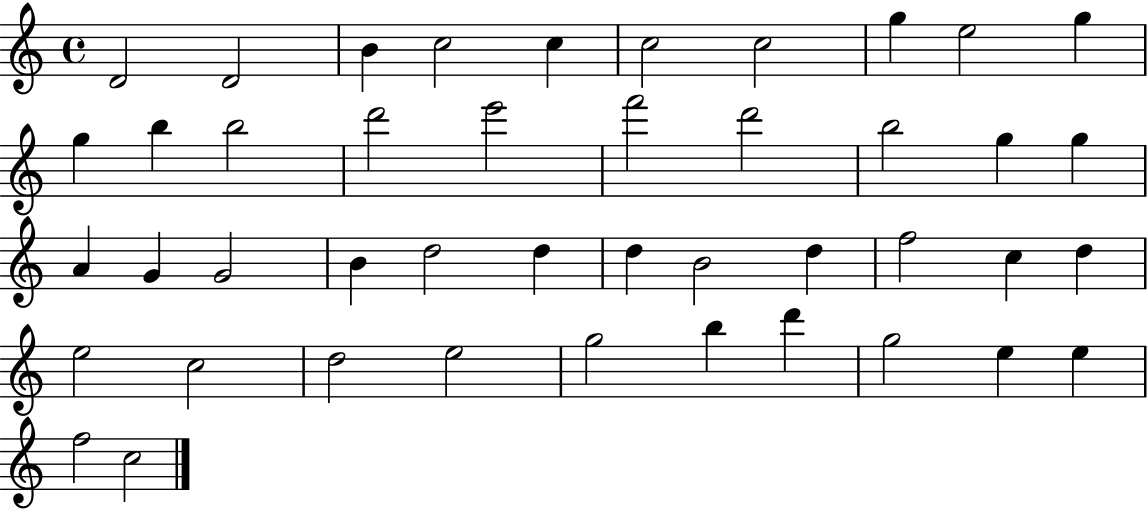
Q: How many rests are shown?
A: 0